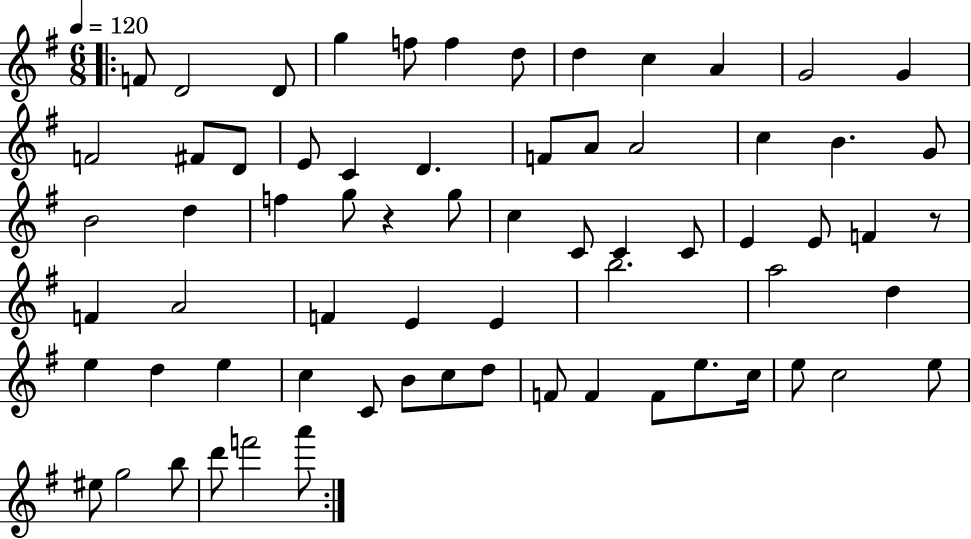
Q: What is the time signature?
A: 6/8